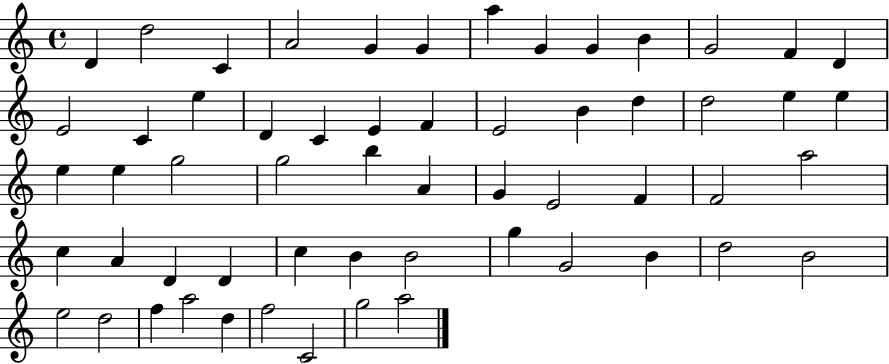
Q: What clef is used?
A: treble